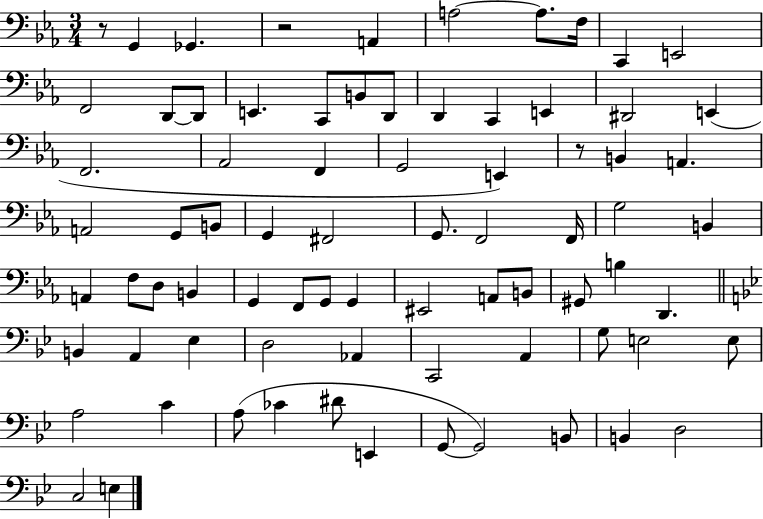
R/e G2/q Gb2/q. R/h A2/q A3/h A3/e. F3/s C2/q E2/h F2/h D2/e D2/e E2/q. C2/e B2/e D2/e D2/q C2/q E2/q D#2/h E2/q F2/h. Ab2/h F2/q G2/h E2/q R/e B2/q A2/q. A2/h G2/e B2/e G2/q F#2/h G2/e. F2/h F2/s G3/h B2/q A2/q F3/e D3/e B2/q G2/q F2/e G2/e G2/q E#2/h A2/e B2/e G#2/e B3/q D2/q. B2/q A2/q Eb3/q D3/h Ab2/q C2/h A2/q G3/e E3/h E3/e A3/h C4/q A3/e Cb4/q D#4/e E2/q G2/e G2/h B2/e B2/q D3/h C3/h E3/q